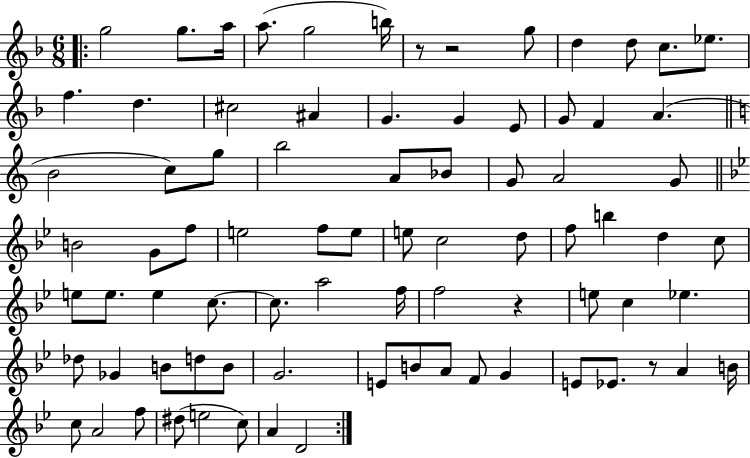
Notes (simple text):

G5/h G5/e. A5/s A5/e. G5/h B5/s R/e R/h G5/e D5/q D5/e C5/e. Eb5/e. F5/q. D5/q. C#5/h A#4/q G4/q. G4/q E4/e G4/e F4/q A4/q. B4/h C5/e G5/e B5/h A4/e Bb4/e G4/e A4/h G4/e B4/h G4/e F5/e E5/h F5/e E5/e E5/e C5/h D5/e F5/e B5/q D5/q C5/e E5/e E5/e. E5/q C5/e. C5/e. A5/h F5/s F5/h R/q E5/e C5/q Eb5/q. Db5/e Gb4/q B4/e D5/e B4/e G4/h. E4/e B4/e A4/e F4/e G4/q E4/e Eb4/e. R/e A4/q B4/s C5/e A4/h F5/e D#5/e E5/h C5/e A4/q D4/h